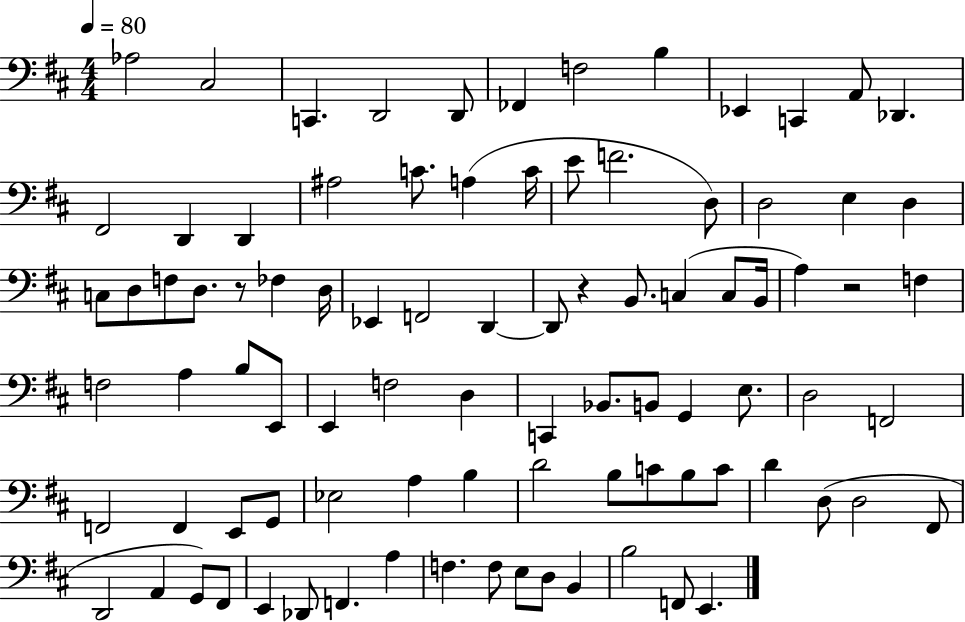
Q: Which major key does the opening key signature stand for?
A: D major